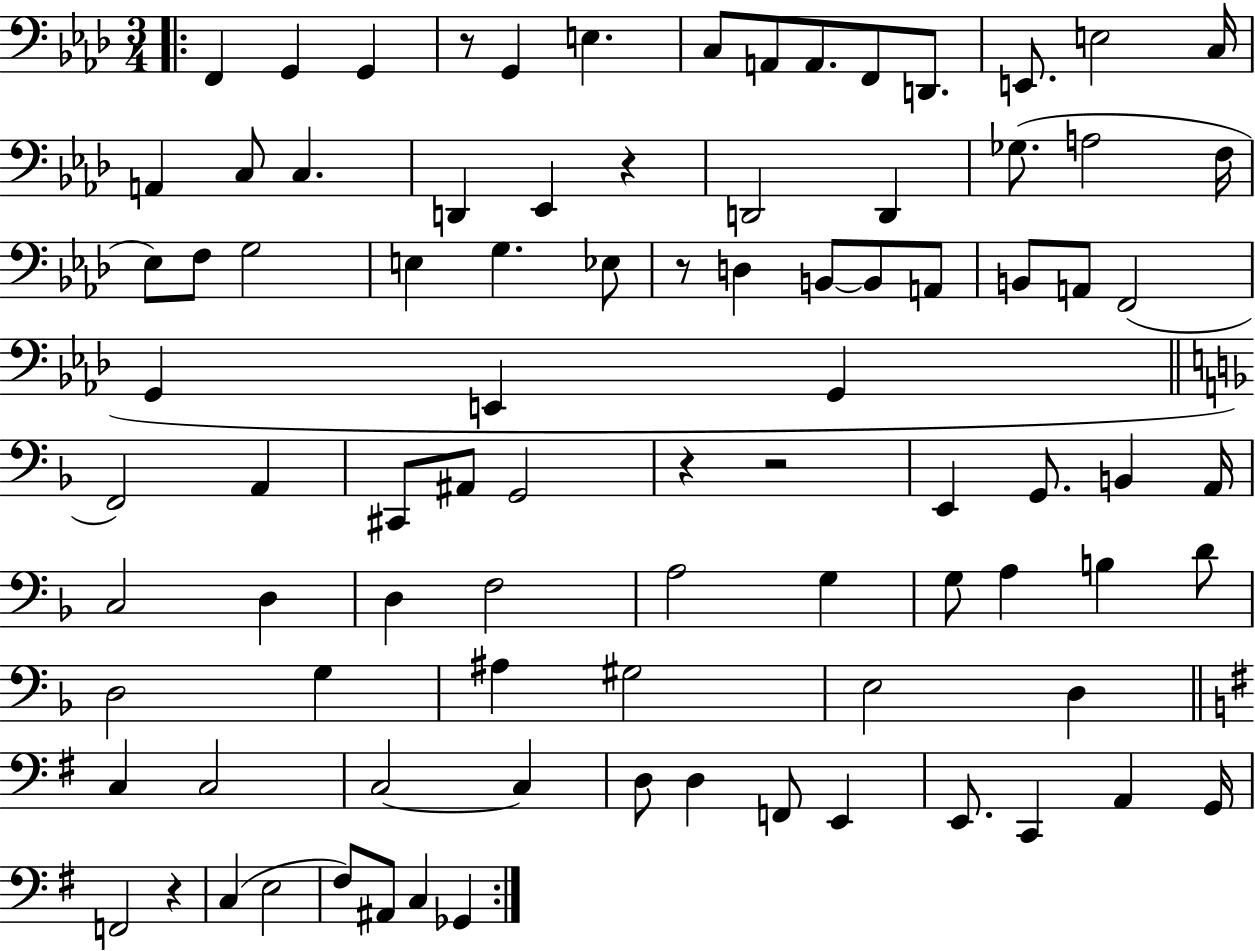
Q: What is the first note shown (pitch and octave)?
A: F2